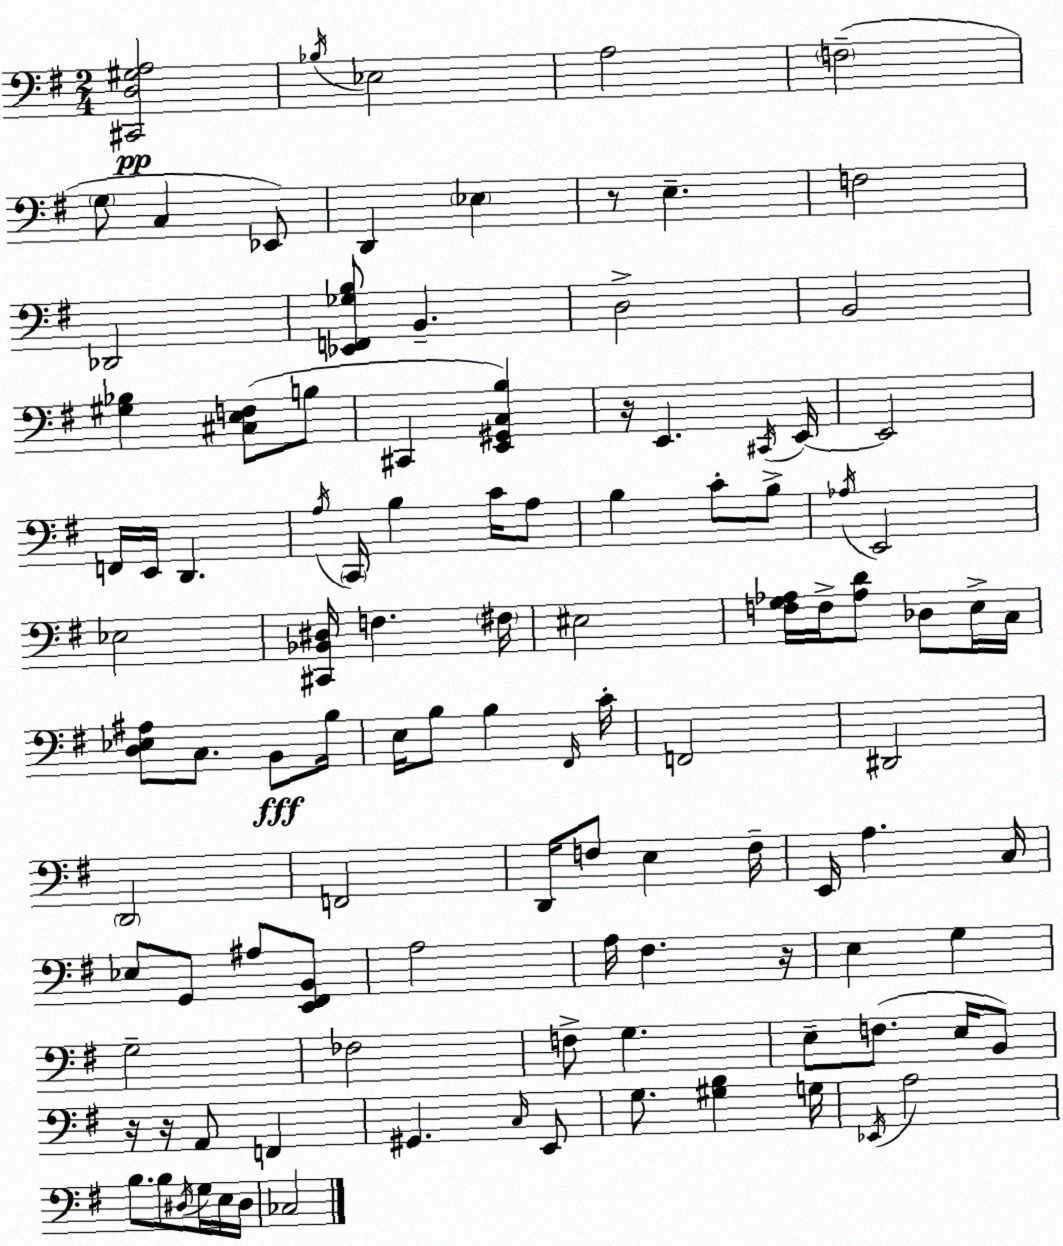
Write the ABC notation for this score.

X:1
T:
M:2/4
L:1/8
K:Em clef=bass
!pp![^C,,D,^G,A,]4 | {/_B,/2} _E,4 | A,4 | (!tenuto!=F,4 |
G, C,2 _E,,) | D,,2 _E,2 | z !tenuto!E,3 | =F,4 |
_D,,4 | [_E,,=F,,_G,B,] !tenuto!B,,3 | !accent!D,4 | B,,4 |
[^G,_B,]2 ([^C,E,=F,] =B, | ^C,,2 [E,,^G,,=C,B,]2) | z/2 E,,3 {/^C,,/2} E,,/2- | E,,4 |
=F,,/2 E,,/2 D,,3 | {/A,/2} C,,/2 B,2 C/2 A, | B,2 .C !accent!B, | {/_A,/2} E,,4 |
_E,4 | [^C,,_B,,^D,]/2 =F,3 ^F,/2 | ^E,4 | [=F,G,_A,]/2 !accent!=F,/2 [_A,D] _D, !accent!E,/2 C,/2 |
[D,_E,^A,] C,3/2 !fff!B,, B,/2 | E,/2 B, B,2 {F,,/2} .C/2 | =F,,4 | ^D,,4 |
D,,4 | =F,,4 | D,,/2 =F, E,2 !tenuto!=F,/2 | E,,/2 A,3 C,/2 |
_E, G,, ^A, [=E,,F,,B,,] | A,4 | A,/2 F,3 z/2 | E,2 G,2 |
!tenuto!G,4 | _F,4 | !accent!=F, G,3 | !tenuto!E, (=F,3/2 E,/2 B,,) |
z/2 z/2 A,, =F,,2 | ^G,,3 {C,/2} E,, | G,3/2 [^G,B,]2 =G,/2 | {/_E,,/2} A,4 |
B,3/2 B, {/^D,/2} G,/2 E,/2 ^D,/2 | _C,4 |]